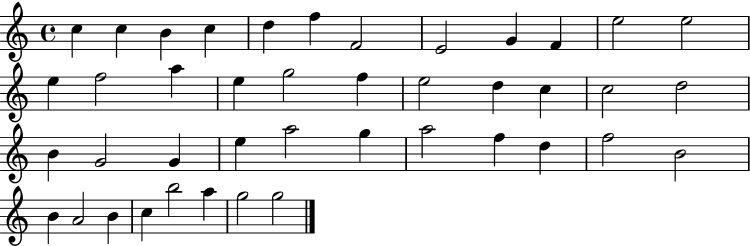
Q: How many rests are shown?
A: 0